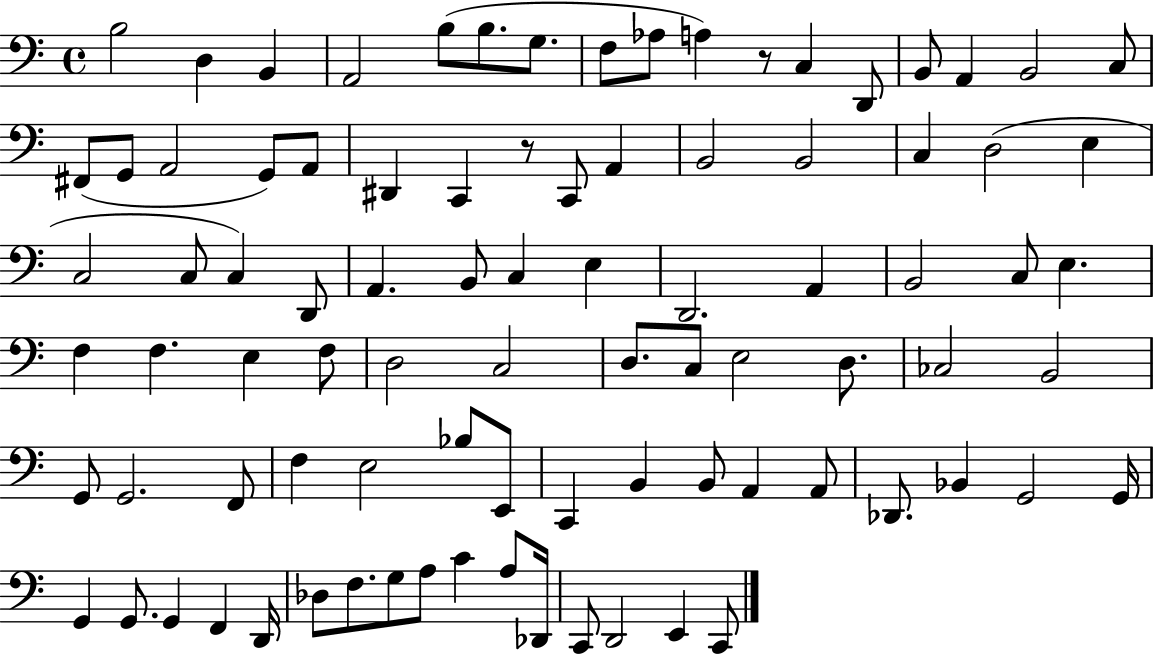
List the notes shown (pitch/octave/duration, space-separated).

B3/h D3/q B2/q A2/h B3/e B3/e. G3/e. F3/e Ab3/e A3/q R/e C3/q D2/e B2/e A2/q B2/h C3/e F#2/e G2/e A2/h G2/e A2/e D#2/q C2/q R/e C2/e A2/q B2/h B2/h C3/q D3/h E3/q C3/h C3/e C3/q D2/e A2/q. B2/e C3/q E3/q D2/h. A2/q B2/h C3/e E3/q. F3/q F3/q. E3/q F3/e D3/h C3/h D3/e. C3/e E3/h D3/e. Cb3/h B2/h G2/e G2/h. F2/e F3/q E3/h Bb3/e E2/e C2/q B2/q B2/e A2/q A2/e Db2/e. Bb2/q G2/h G2/s G2/q G2/e. G2/q F2/q D2/s Db3/e F3/e. G3/e A3/e C4/q A3/e Db2/s C2/e D2/h E2/q C2/e